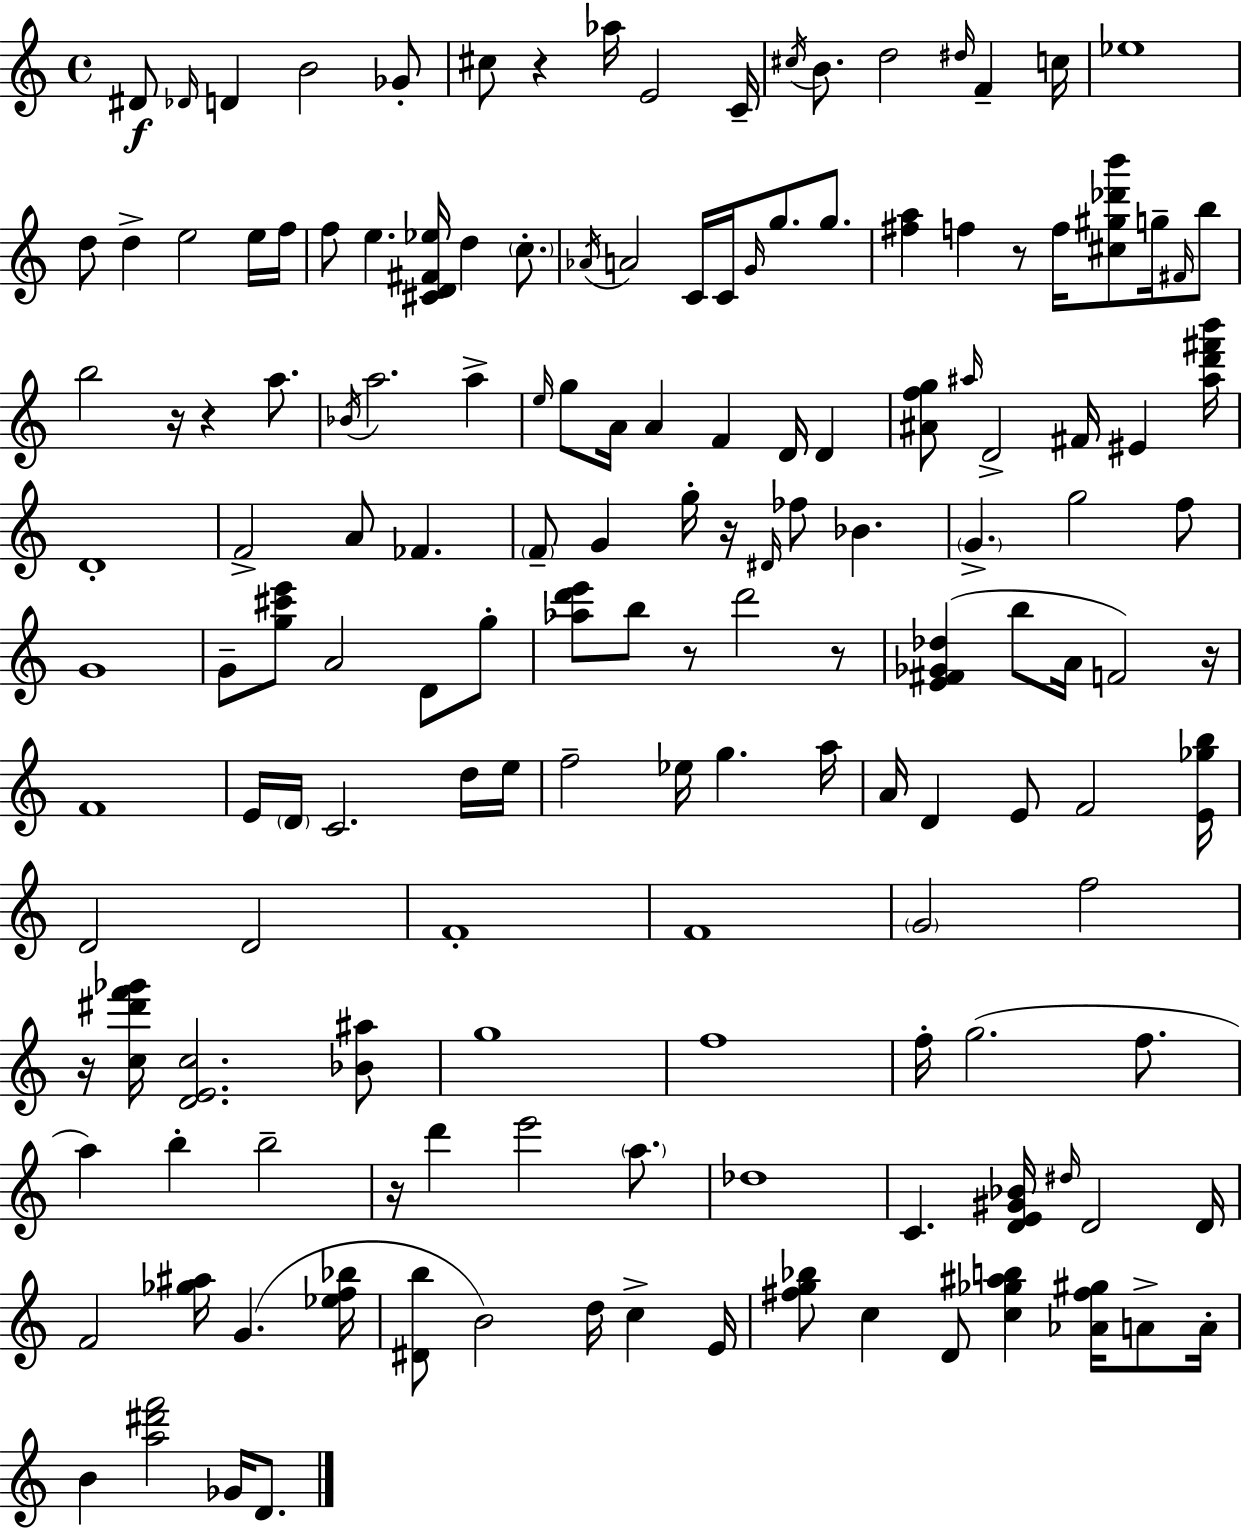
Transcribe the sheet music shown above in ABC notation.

X:1
T:
M:C
L:1/8
K:Am
!f!^D {_D/2} =D2 B4 ._G | ^c z2 _a/2 E4 !tenuto!=C/2 | {/^c/2} B3/2 d4 {^d/2} !tenuto!F2 =c/2 | _e8 |
d !accent!d2 e4 e/2 f/2 | f e3 [^CD^F_e]/2 d2 .=c3/2 | {/_A/2} =A4 C/2 C/2 {G/2} g3/2 g3/2 | [^fa]2 =f2 z =f/2 [^c^g_d'b'] !tenuto!=g/2 {^F/2} b |
b4 z/2 z2 a3/2 | {/_B/2} a6 !accent!a2 | {e/2} g A/2 A2 F2 D/2 D2 | [^Afg] {^a/2} !accent!D4 ^F/2 ^E2 [^ad'^f'b']/2 |
.D8 | !accent!F4 A _F3 | !tenuto!F G2 .g/2 z/2 {^D/2} _f _B3 | !accent!G3 g4 f |
G8 | !tenuto!G [g^c'e'] A4 D .g | [_ad'e'] b z d'4 z | ([E^F_G_d]2 b A/2 =F4) z/2 |
F8 | E/2 D/2 C6 d/2 e/2 | !tenuto!f4 _e/2 g3 a/2 | A/2 D2 E F4 [E_gb]/2 |
D4 D4 | .F8 | F8 | G4 f4 |
z/2 [c^d'f'_g']/2 [=DEc]6 [_B^a] | g8 | f8 | .f/2 (g6 f3/2 |
a2) .b2 !tenuto!b4 | z/2 d'2 e'4 a3/2 | _d8 | C3 [DE^G_B]/2 {^d/2} =D4 =D/2 |
F4 [_g^a]/2 (=G3 [_ef_b]/2 | [^Db] B4) =d/2 !accent!c2 E/2 | [^fg_b] c2 D [c_g^a=b]2 [_A^f^g]/2 !accent!=A .=A/2 | B2 [a^d'f']4 _G/2 =D3/2 |]